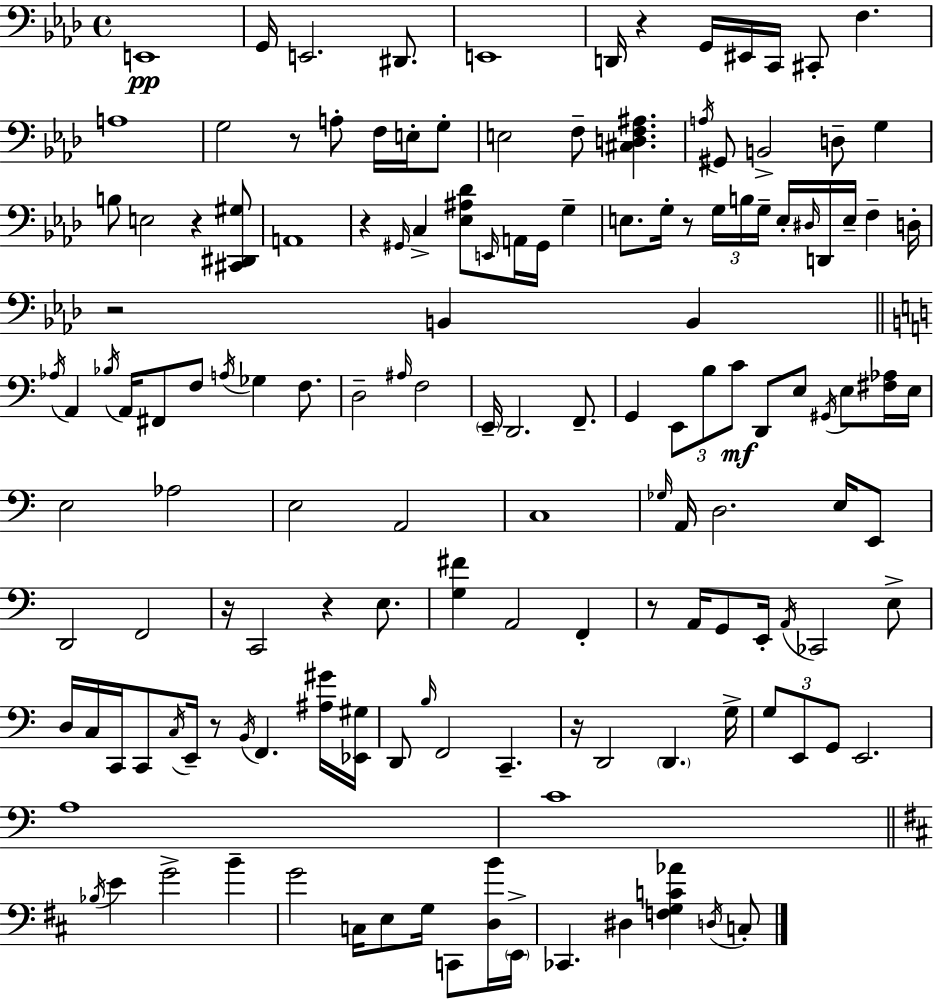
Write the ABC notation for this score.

X:1
T:
M:C
L:1/8
K:Fm clef=bass
!pp!=E,,8 | G,,/2 =E,,6 ^D,,3/2 | =E,,8 | =D,,/2 z2 G,,/2 ^E,,/2 C,,/2 .^C,, F,3 |
=A,8 | G,4 z .=A, F,/2 .=E,/2 .G, | =E,4 !tenuto!F, [^C,=D,F,^A,]3 | {/=A,/2} ^G,, !accent!=B,,4 !tenuto!=D, =G,2 |
=B, =E,4 z2 [^C,,^D,,^G,] | =A,,8 | z2 {^G,,/2} !accent!C,2 [E,^A,D] {=E,,/2} =A,,/2 ^G,,/2 !tenuto!=G,2 | =E,3/2 .G,/2 z (3G,/2 =B,/2 !tenuto!G,/2 .=E,/2 {^D,/2} =D,,/2 !tenuto!=E,/2 !tenuto!F,2 .=D,/2 |
z4 =B,,2 =B,,2 ||
K:Am clef=bass
{/_A,/2} =A,,2 {/_B,/2} =A,,/2 ^F,, =F, {/=A,/2} _G,2 =F,3/2 | !tenuto!D,4 {^A,/2} F,4 | !tenuto!E,,/2 D,,6 !tenuto!F,,3/2 | G,,2 (3E,, B, !mf!C D,, E, {/^G,,/2} E, [^F,_A,]/2 E,/2 |
E,4 _A,4 | E,4 A,,4 | C,8 | {_G,/2} A,,/2 D,6 E,/2 E,, |
D,,4 F,,4 | z/2 C,,4 z2 E,3/2 | [G,^F]2 A,,4 .=F,,2 | z A,,/2 G,, .E,,/2 {/A,,/2} _C,,4 !accent!E, |
D,/2 C,/2 C,,/2 C,, {/C,/2} !tenuto!E,,/2 z {/B,,/2} F,,3 [^A,^G]/2 [_E,,^G,]/2 | D,, {B,/2} F,,4 !tenuto!C,,3 | z/2 D,,4 D,,3 !accent!G,/2 | (3G, E,, G,, E,,6 |
A,8 | C8 ||
K:D clef=bass
{/_B,/2} E2 !accent!G4 !tenuto!=B2 | G4 =C,/2 E, G,/2 =C,, [D,B]/2 !accent!E,,/2 | _C,,3 ^D,2 [=F,G,=C_A]2 {/=D,/2} .=C, |]